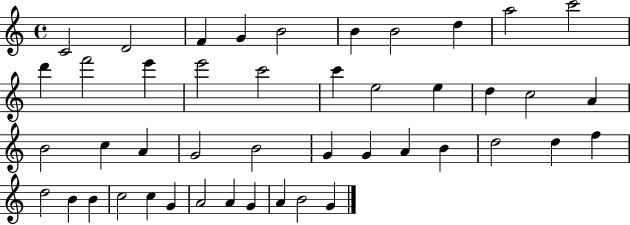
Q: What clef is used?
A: treble